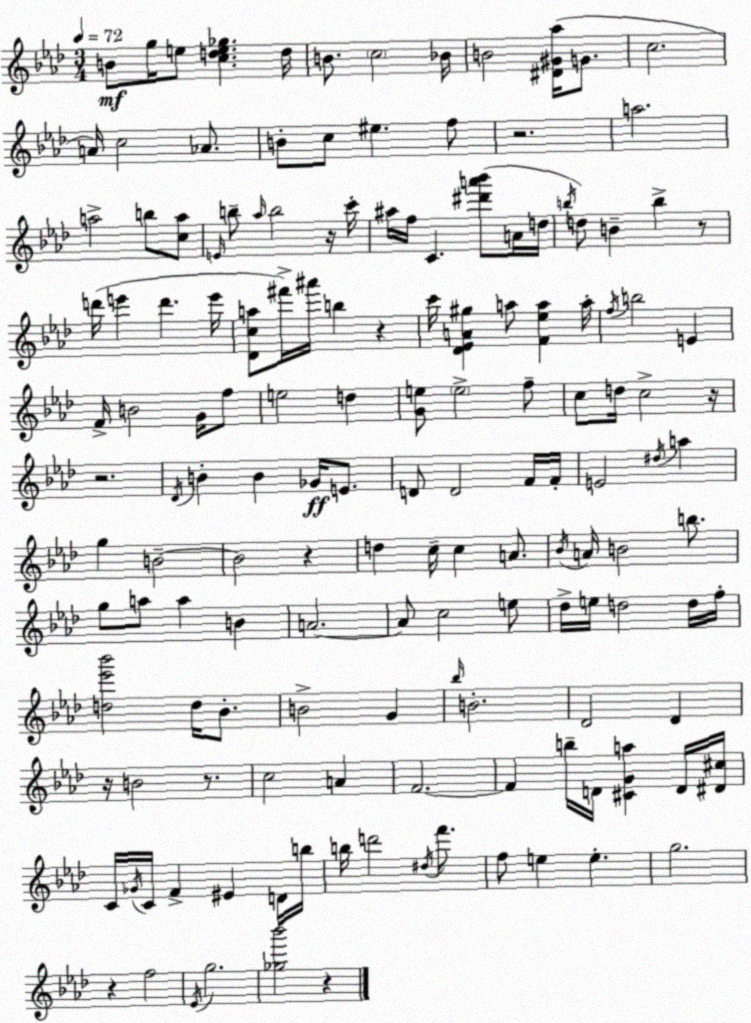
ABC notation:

X:1
T:
M:3/4
L:1/8
Q:1/4=72
K:Fm
!mf!=B g/2 =e [c=d=e_g]3 =d/2 | =B3/2 c4 _B/2 | =B4 ([^D^Ga]/2 =G3/2 | c6 |
=A/2) c4 _A3/2 | .=B c ^e3 f | z6 | =a6 |
!accent!=a4 =b [c=a] | {=E/2} !tenuto!=b {a/2} =b4 z/2 .c'/2 | ^a/2 f/2 C3 ([^d'=a'b'] =A/2 =d/2 | {/=b/2} =d) !tenuto!=B2 !accent!=b2 z |
(=d'/2 =e'2 =d'3 =e'/2 | [Dc=a] !accent!^f'/2) ^a'/2 =b2 z2 | c'/2 [DE=A^g]2 =a [Fe=a]2 .=a/2 | {/f/2} =b4 =E2 |
!accent!F/2 =B4 G/2 f | =e4 =d2 | [G=e] !accent!=e4 !tenuto!f | c =d/2 !accent!c4 z/2 |
z6 | {/D/2} .=B2 =B2 !ff!_G/2 =E3/2 | =D =D4 F/2 .F/2 | =E4 {/^d/2} =a2 |
g2 !tenuto!=B4- | =B4 z2 | =d2 !tenuto!c/2 c2 =A3/2 | {/B/2} =A/2 =B4 =b3/2 |
g =a =a2 =B2 | =A6- | =A c4 =e | !accent!d/2 =e/2 =d4 =d/2 .f/2 |
[=de'b']4 =d/2 .B3/2 | !accent!=B4 G2 | {b/2} .=B6 | D4 D2 |
z/2 =B4 z3/2 | c4 =A2 | F6- | F2 !tenuto!=b/2 =D/2 [^CG=a]2 =D/2 [^D^c]/2 |
C/2 {/_G/2} C/2 !accent!F2 ^E2 =D/2 =b/2 | =b/2 =d'4 {/^d/2} f'3/2 | f =e2 .=e3 | g6 |
z2 f4 | {/E/2} g6 | [_gb']4 z2 |]